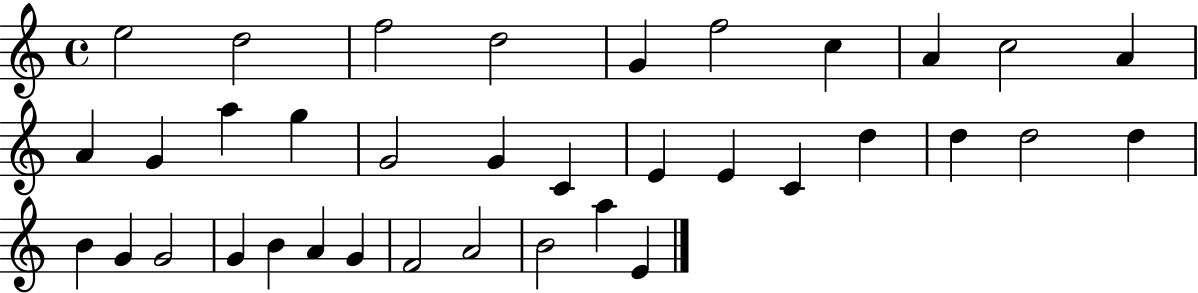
X:1
T:
M:C
L:1/8
K:C
e4 d4 | f4 d4 | G2 f4 c2 | A2 c4 A2 |
A2 G2 a2 g2 | G4 G2 C2 | E2 E2 C2 d2 | d2 d4 d2 |
B2 G2 G4 | G2 B2 A2 G2 | F4 A4 | B4 a2 E2 |]